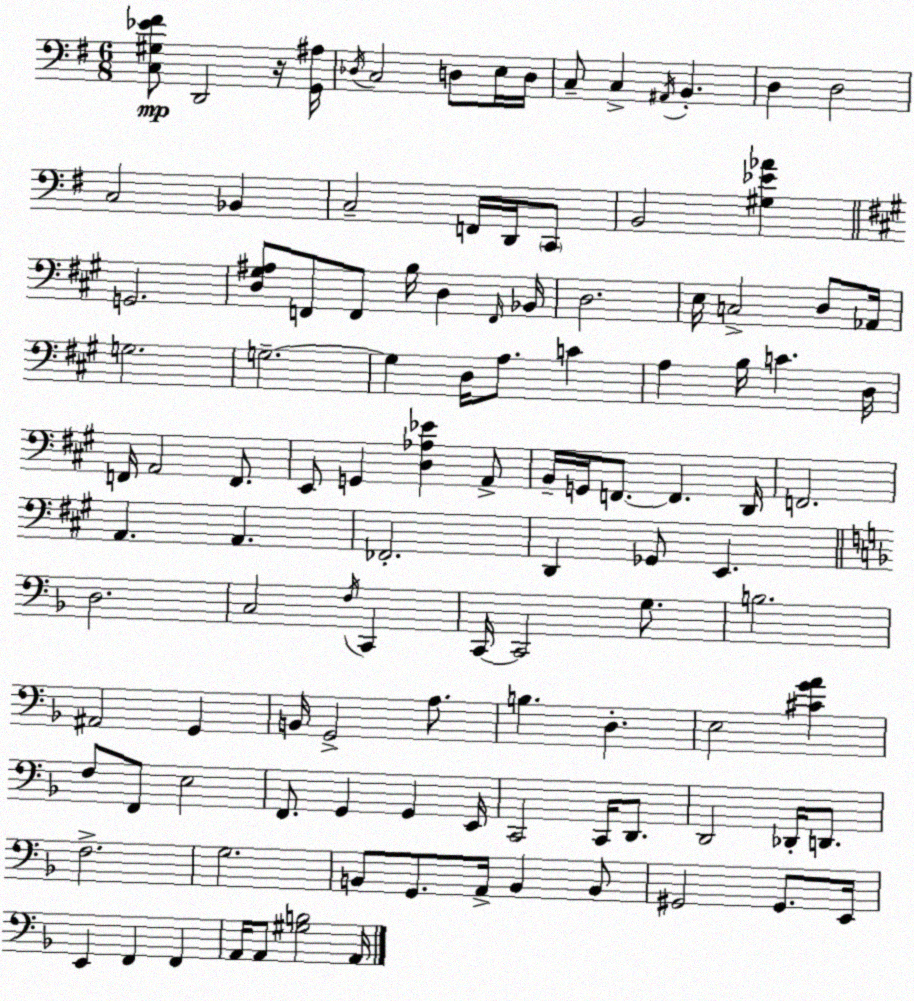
X:1
T:
M:6/8
L:1/8
K:G clef=bass
!mp![C,^G,_EF] D,,4 z/2 [=G,,^A,]/2 | {/_D,/2} C,4 =D, E,/2 =D,/2 | !tenuto!C, !accent!C,2 {/^A,,/2} .B,,3 | D,2 D,4 |
C,4 _B,,2 | !tenuto!C,4 =F,,/2 D,,/2 C,, | B,,4 [^G,_E_A]2 ||
K:A clef=bass
=G,,6 | [D,G,^A,] =F,, =F,, B,/2 D,2 {=F,,/2} _B,,/2 | D,6 | E,/2 !accent!=C,4 D, _A,,/2 |
=G,6 | !tenuto!=G,6- | =G,2 D,/2 A,3/2 =C2 | A,2 B,/2 =C3 D,/2 |
=F,,/2 A,,4 =F,,3/2 | E,, =G,,2 [D,_A,_E]2 !accent!=A,, | !tenuto!B,,/2 =G,,/2 =F,,3/2- =F,,3 D,,/2 | =F,,6 |
A,,3 A,,3 | ._F,,6 | D,,2 _G,, E,,3 ||
K:Dm clef=bass
D,6 | C,4 {/F,/2} C,,2 | C,,/2- C,,4 G,3/2 | =B,6 |
^A,,4 G,,2 | =B,,/2 !accent!G,,4 A,3/2 | =B,3 .D,3 | E,4 [^CGA]2 |
F, F,, E,4 | F,,3/2 G,,2 G,,2 E,,/2 | C,,4 C,,/2 D,,3/2 | D,,4 ._D,,/2 =D,,3/2 |
!accent!F,6 | G,6 | =B,, G,,3/2 !accent!A,,/2 =B,,2 =B,, | ^G,,4 ^G,,3/2 E,,/2 |
E,,2 F,,2 F,,2 | A,,/2 A,, [^G,=B,]4 A,,/2 |]